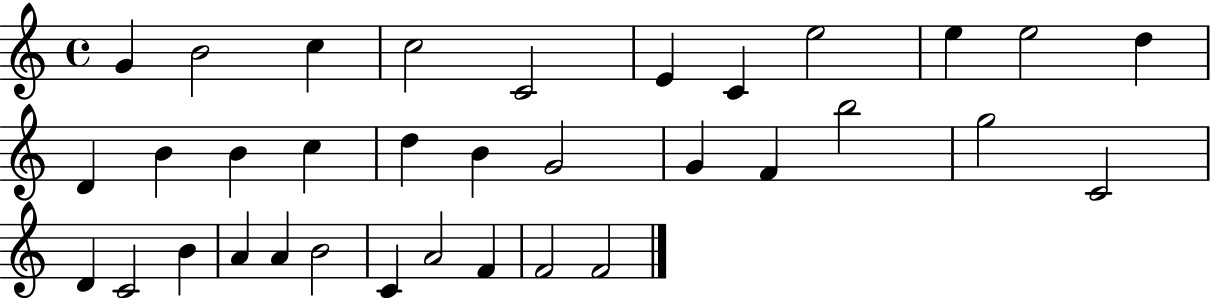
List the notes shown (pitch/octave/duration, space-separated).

G4/q B4/h C5/q C5/h C4/h E4/q C4/q E5/h E5/q E5/h D5/q D4/q B4/q B4/q C5/q D5/q B4/q G4/h G4/q F4/q B5/h G5/h C4/h D4/q C4/h B4/q A4/q A4/q B4/h C4/q A4/h F4/q F4/h F4/h